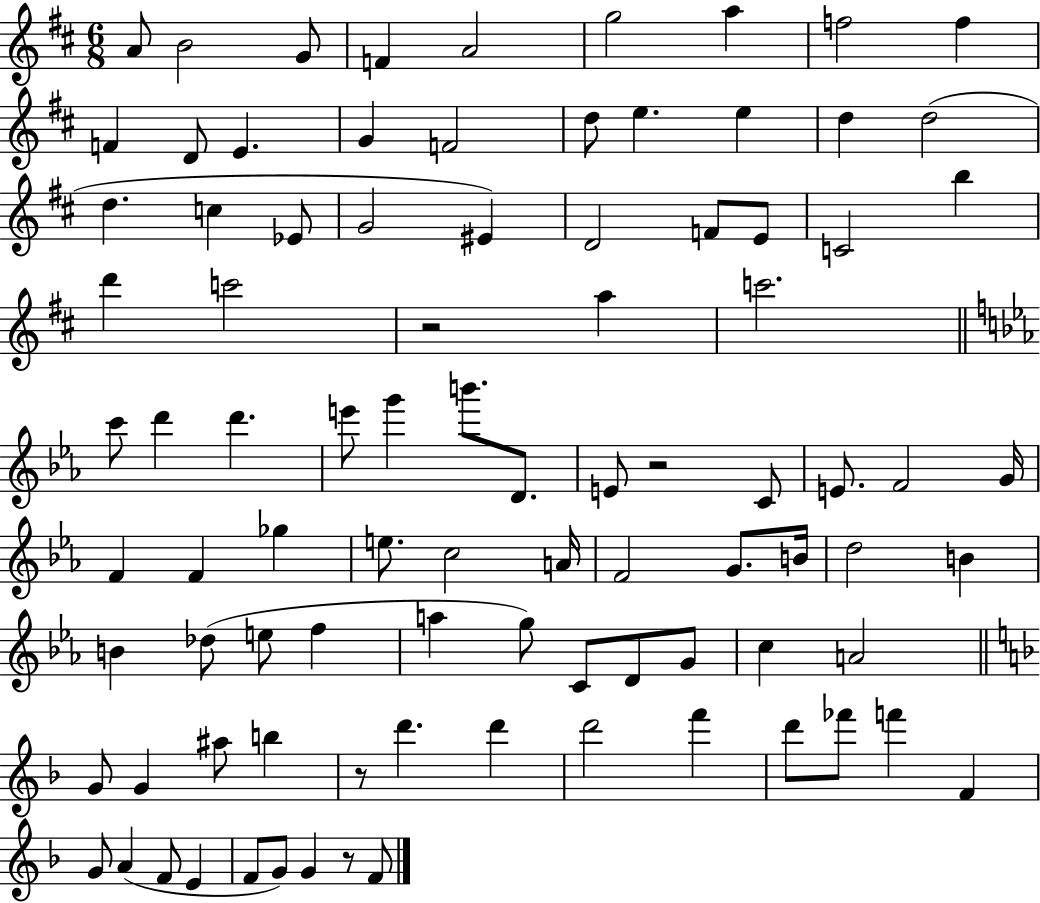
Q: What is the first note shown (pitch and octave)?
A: A4